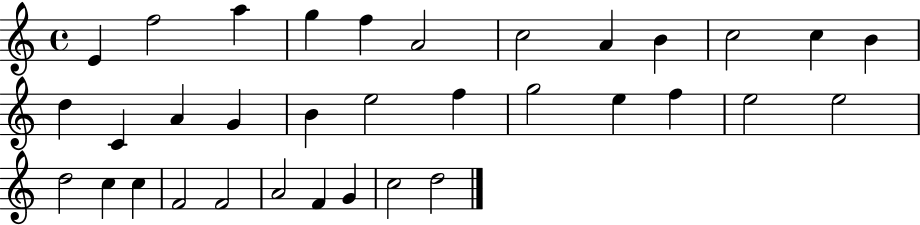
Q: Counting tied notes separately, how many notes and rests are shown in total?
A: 34